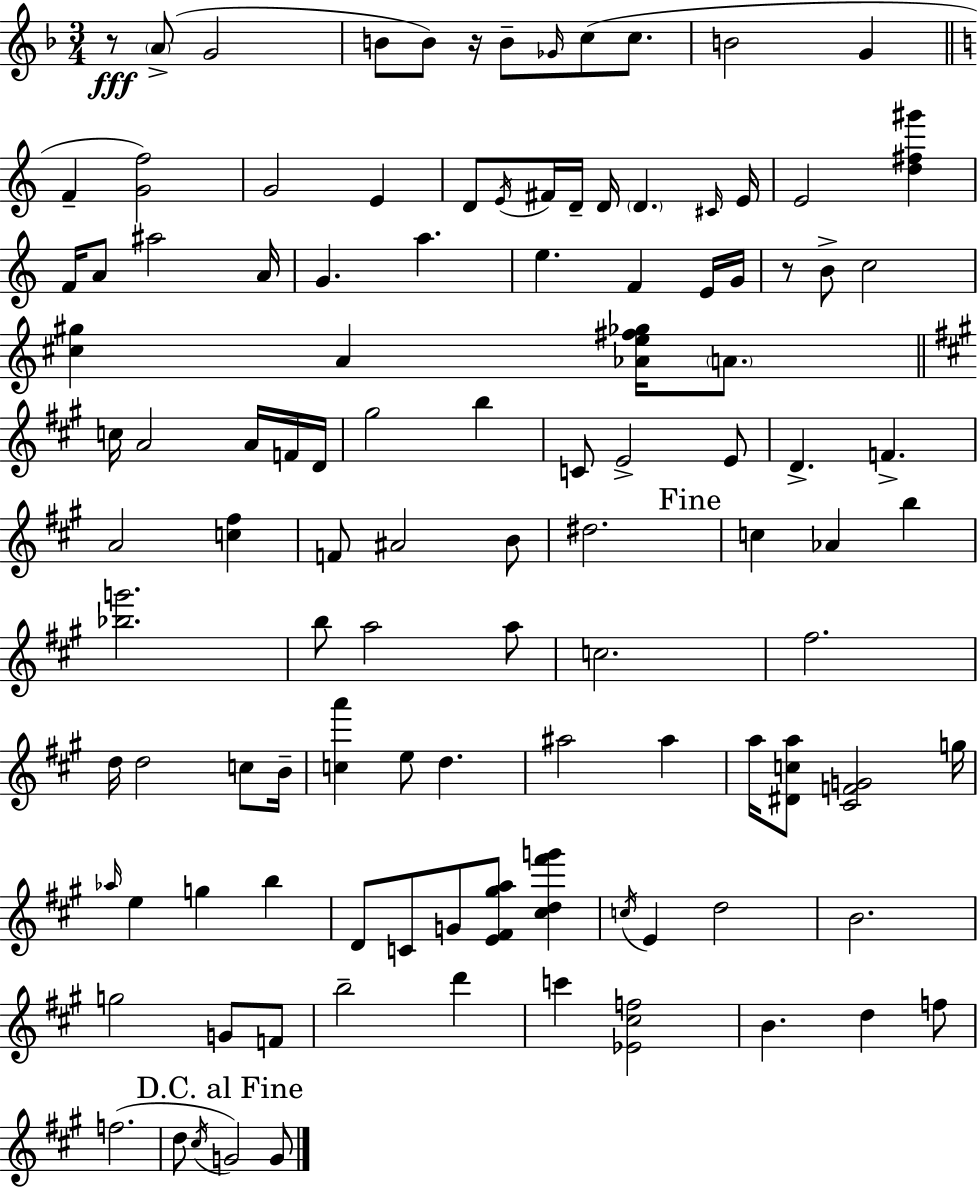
X:1
T:
M:3/4
L:1/8
K:Dm
!fff!z (!accent!A G4 | =B =B) z/2 !tenuto!=B {_G/2} (c c3/2 | =B4 G2 ||
K:C
!tenuto!F2 [Gf]4) | G4 E2 | D {/E/2} ^F/2 !tenuto!D/2 D/2 D3 {^C/2} E/2 | E4 [d^f^g']2 |
F/2 A ^a4 =A/2 | G3 a3 | e3 F2 E/2 G/2 | z !accent!B c4 |
[^c^g]2 A2 [_Ae^f_g]/2 =A3/2 ||
K:A
=c/2 A4 A/2 =F/2 D/2 | g4 b2 | =C !accent!E4 E | !accent!D3 !accent!=F3 |
A4 [=cf]2 | =F ^A4 B | ^d6 "^Fine"| =c2 _A2 b2 |
[_b=g']6 | b a4 a | =c6 | f6 |
d/2 d4 =c !tenuto!B/2 | [=ca']2 e d3 | ^a4 ^a2 | a/2 [^D=ca] [^C=F=G]4 =g/2 |
{_a/2} e2 =g2 b2 | D =C =G [EF^ga] [^cdf'=g']2 | {/=c/2} E2 d4 | B6 |
=g4 =G =F | !tenuto!b4 d'2 | =c'2 [_E^c=f]4 | B3 d2 =f |
(=f6 | d {/c/2} =G4) =G "^D.C. al Fine"|]